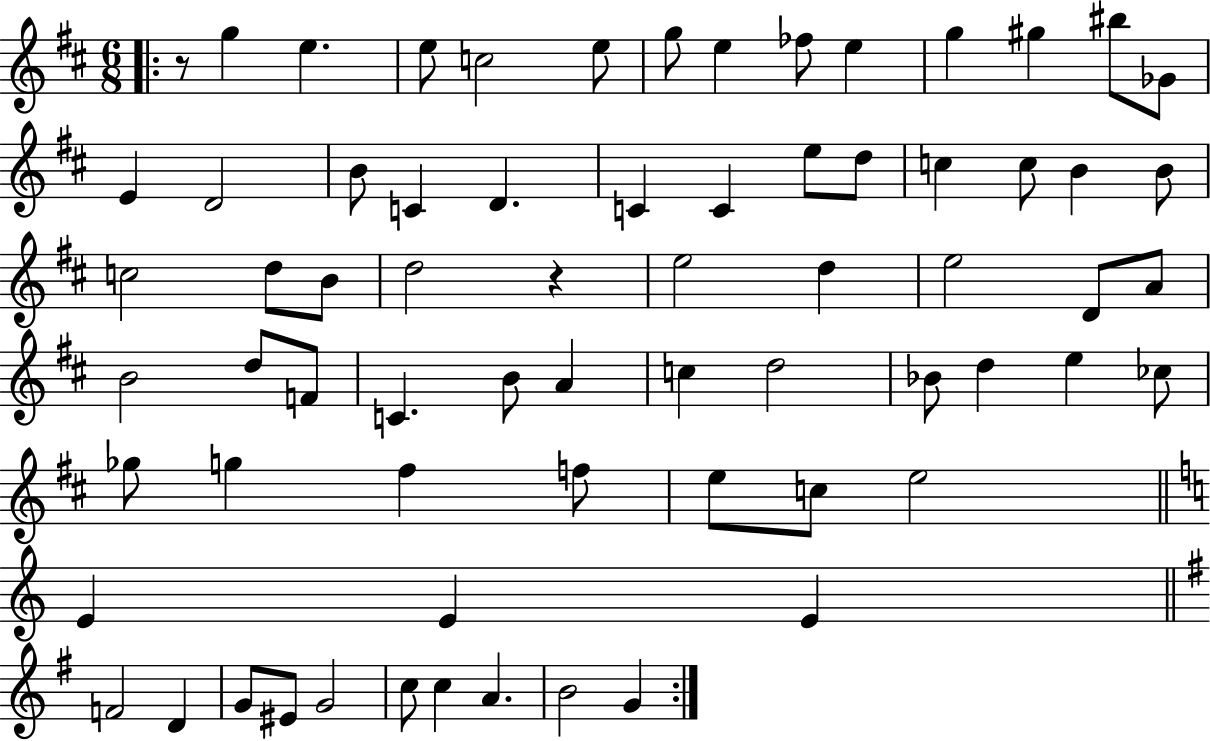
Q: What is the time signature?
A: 6/8